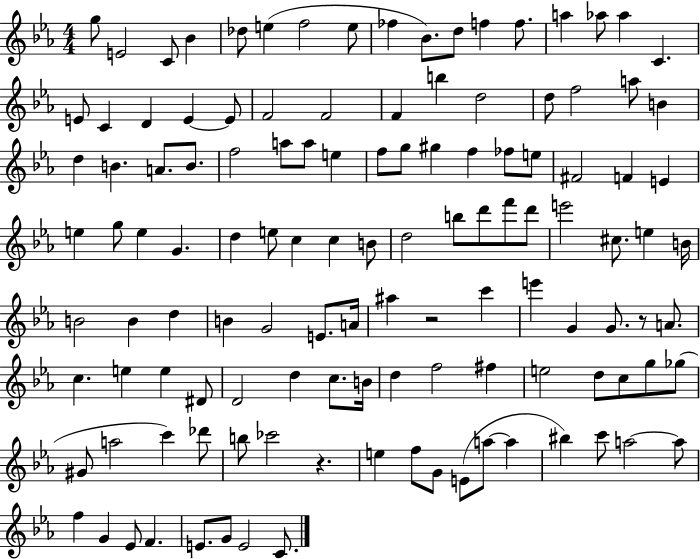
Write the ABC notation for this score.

X:1
T:
M:4/4
L:1/8
K:Eb
g =E4 C B2 | _d (=e2 f4 =e | _f2 B3/2) d =f2 =f3/2 | =a2 _a _a2 C3 |
=E C2 D2 =E2- =E | F4 F4 | F2 =b2 d4 | d f4 =a =B2 |
d2 =B3 =A3/2 =B3/2 | f4 =a =a =e2 | f g ^g2 f2 _f =e | ^F4 =F2 =E2 |
=e2 g =e2 G3 | d2 =e c2 c2 =B | d4 =b d' f' d' | =e'4 ^c3/2 =e2 =B/2 |
=B4 =B2 d2 | =B2 G4 =E3/2 =A/2 | ^a2 z4 c'2 | =e'2 G2 G3/2 z =A3/2 |
c3 =e2 =e2 ^D | D4 d2 c3/2 =B/2 | d2 f4 ^f2 | =e4 d c g (_g |
^G =a4 c'2) _d' | =b _c'4 z3 | =e2 f G (=E =a- =a2 | ^b2) c' =a4- =a |
f2 G2 E F3 | =E3/2 G =E4 C3/2 |]